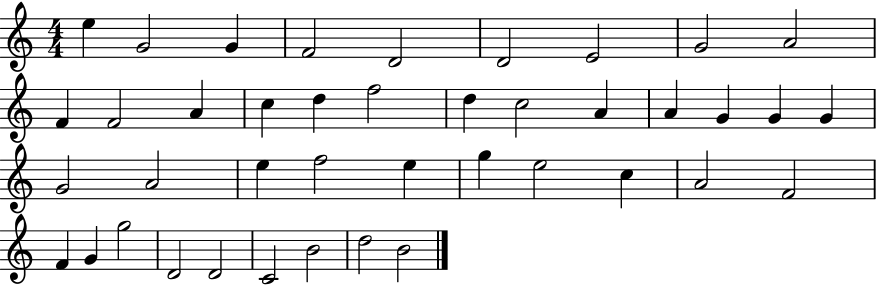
E5/q G4/h G4/q F4/h D4/h D4/h E4/h G4/h A4/h F4/q F4/h A4/q C5/q D5/q F5/h D5/q C5/h A4/q A4/q G4/q G4/q G4/q G4/h A4/h E5/q F5/h E5/q G5/q E5/h C5/q A4/h F4/h F4/q G4/q G5/h D4/h D4/h C4/h B4/h D5/h B4/h